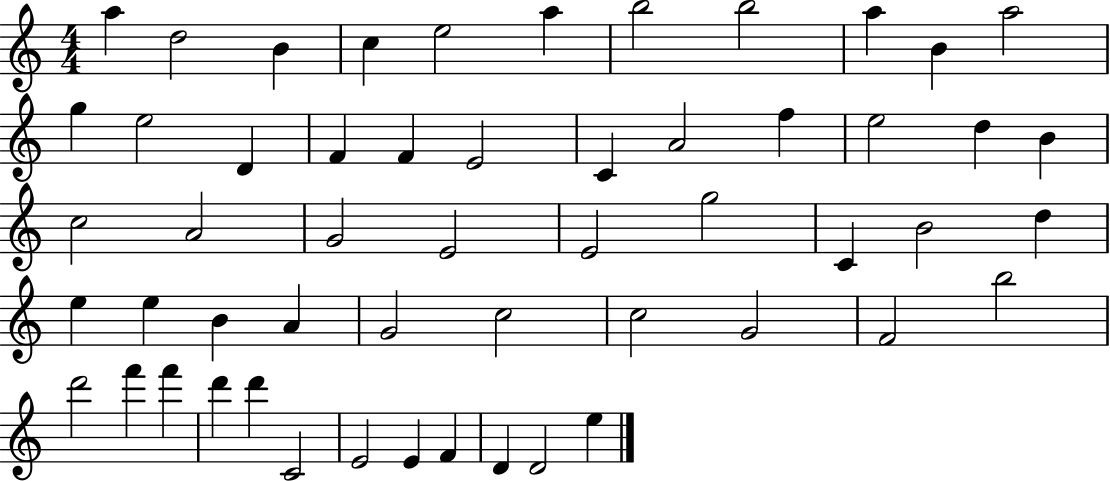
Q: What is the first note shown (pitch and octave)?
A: A5